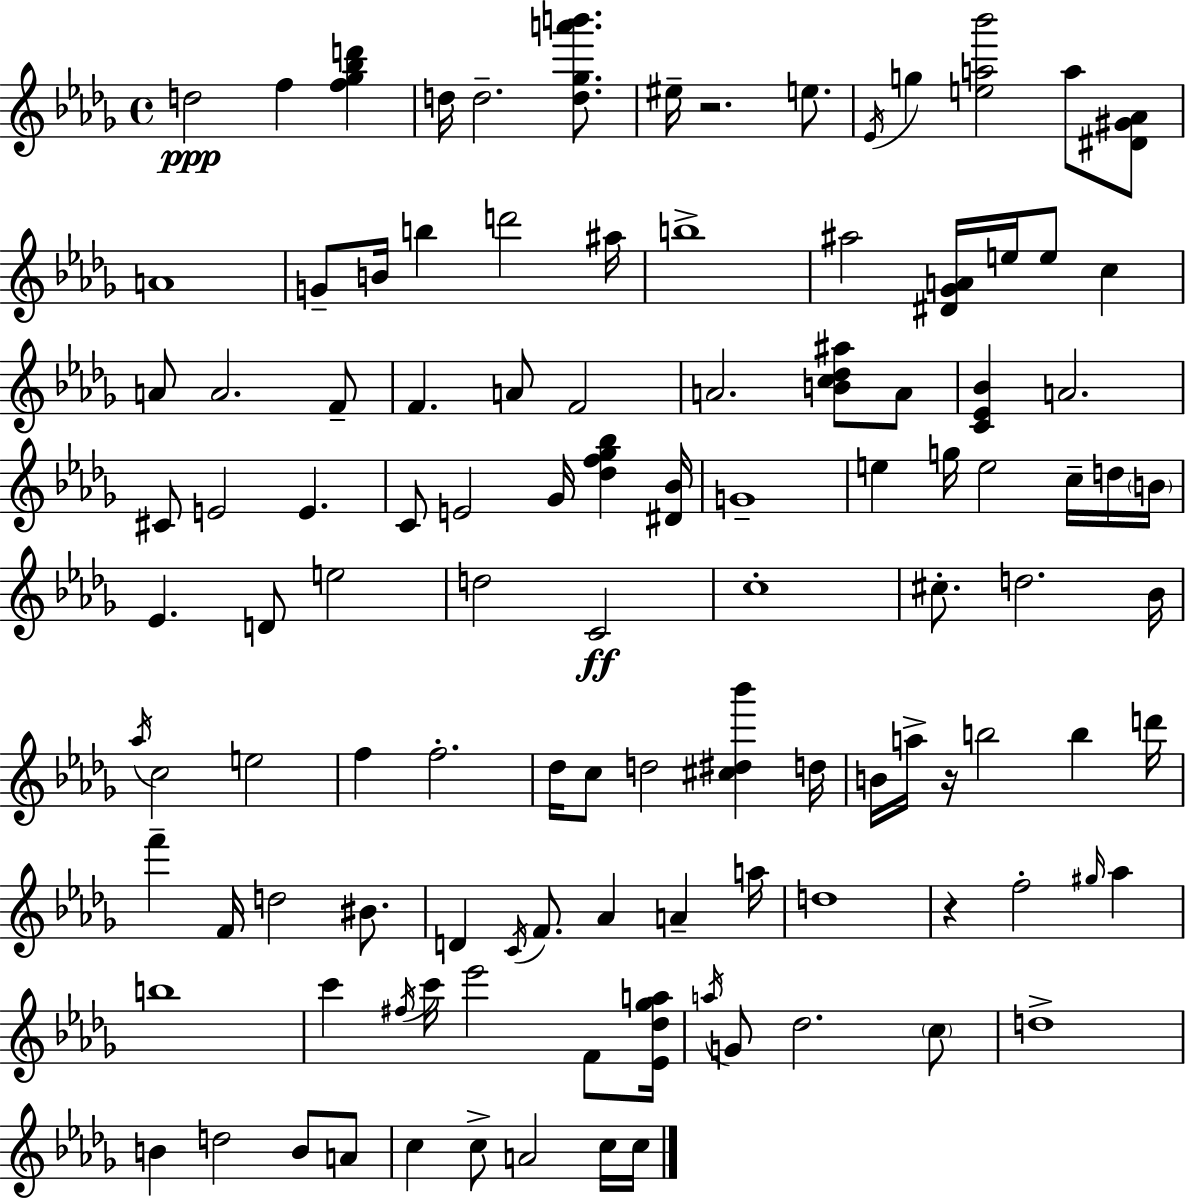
X:1
T:
M:C
L:1/8
K:Bbm
!ppp!=d4 f2 [fgb=d']2 | =d/2 !tenuto!=d6 [=dg=a'=b']3/2 | !tenuto!^e/2 z6 =e3/2 | {/E/2} =g2 [=e=ab']4 =a [^D^G_A] |
=A8 | !tenuto!=G =B/2 =b2 =d'4 ^a/2 | !accent!=b8 | ^a4 [^DG=A]/2 =e/2 =e c2 |
=A =A6 !tenuto!F | F3 =A F4 | =A6 [=Bcd^a] =A | [CEB]2 =A6 |
^C =E4 =E3 | C =E4 G/2 [dfgb]2 [^DB]/2 | !tenuto!=G8 | =e2 =g/2 =e4 !tenuto!c/2 =d/2 =B/2 |
E3 =D =e4 | =d4 !ff!C4 | .c8 | .^c3/2 =d6 B/2 |
{/a/2} c4 =e4 | f2 .f6 | d/2 c =d4 [^c^db']2 =d/2 | =B/2 !accent!=a/2 z/2 =b4 =b2 =d'/2 |
!tenuto!f'2 F/2 =d4 ^B3/2 | =D2 {/C/2} F3/2 A2 !tenuto!=A2 =a/2 | =d8 | z2 .f4 {^g/2} a2 |
=b8 | c'2 {/^f/2} c'/2 e'4 =F [Edg=a]/2 | {/=a/2} =G d6 c | !accent!=d8 |
=B2 =d4 =B =A | c2 !accent!c =A4 c/2 c/2 |]